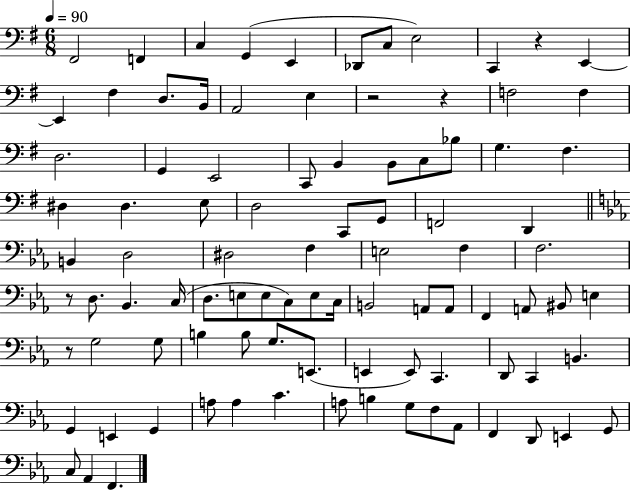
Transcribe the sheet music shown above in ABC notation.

X:1
T:
M:6/8
L:1/8
Q:1/4=90
K:G clef=bass
F,,4 =F,,2 | C,2 (G,,2 E,,2 | _D,, C, E,4) | C,,2 z2 E,,2- |
E,,2 F,2 D,3/2 B,,/2 | A,,4 E,2 | z4 z2 | =F,4 =F,2 |
D,6 | G,,2 E,,4 | C,, B,,2 B,, C, _B, | G,3 F,3 |
^D,2 ^D,3 E, | D,4 C,, G,, | =F,,4 D,,2 ||
K:Cm clef=bass
=B,,2 D,4 | ^D,4 F,2 | =E,4 F,2 | F,6 |
z D,3/2 B,,3 (C,/2 | D,3/2 =E, =E, C,) =E, C,/2 | =B,,4 =A,, =A,, | F,,2 =A,, ^B,, =E,2 |
z G,4 G, | =B,2 =B, G,3/2 (=E,,3/2 | =E,,2 =E,,) C,,3 | D,, C,,2 =B,,3 |
G,,2 =E,,2 G,,2 | =A, =A,2 C3 | =A, =B,2 G, F, _A,, | F,,2 D,, =E,,2 G,, |
C, A,,2 F,,3 |]